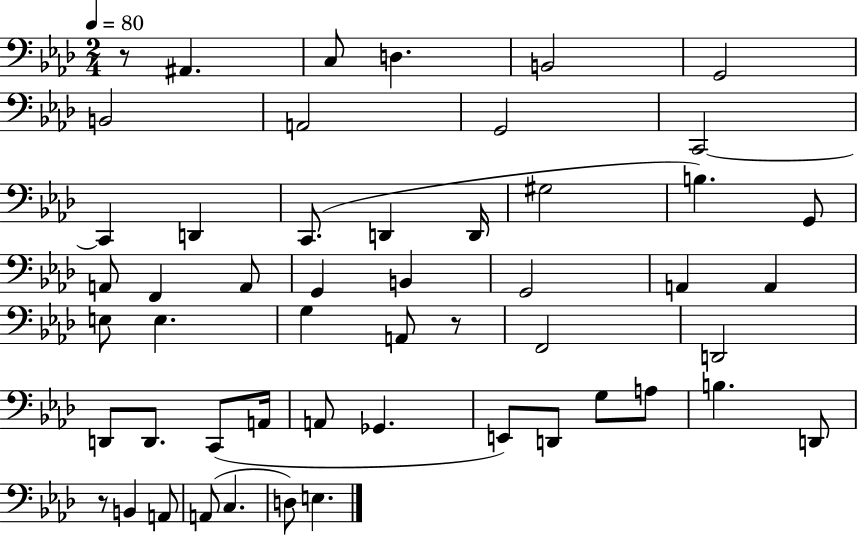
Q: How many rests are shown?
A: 3